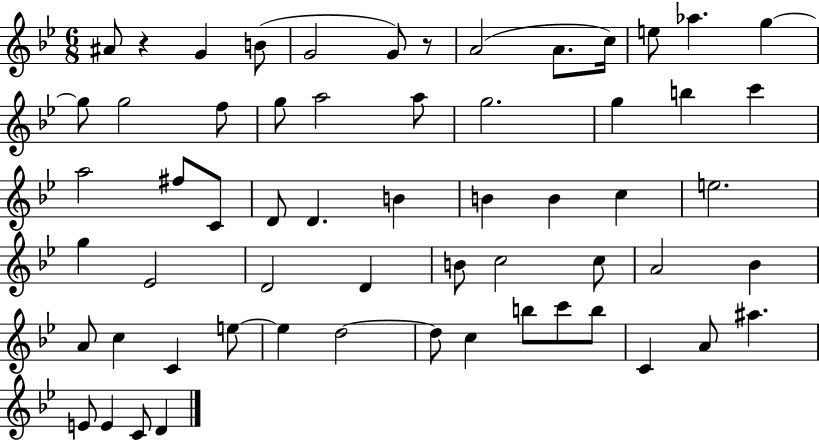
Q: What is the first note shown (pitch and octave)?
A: A#4